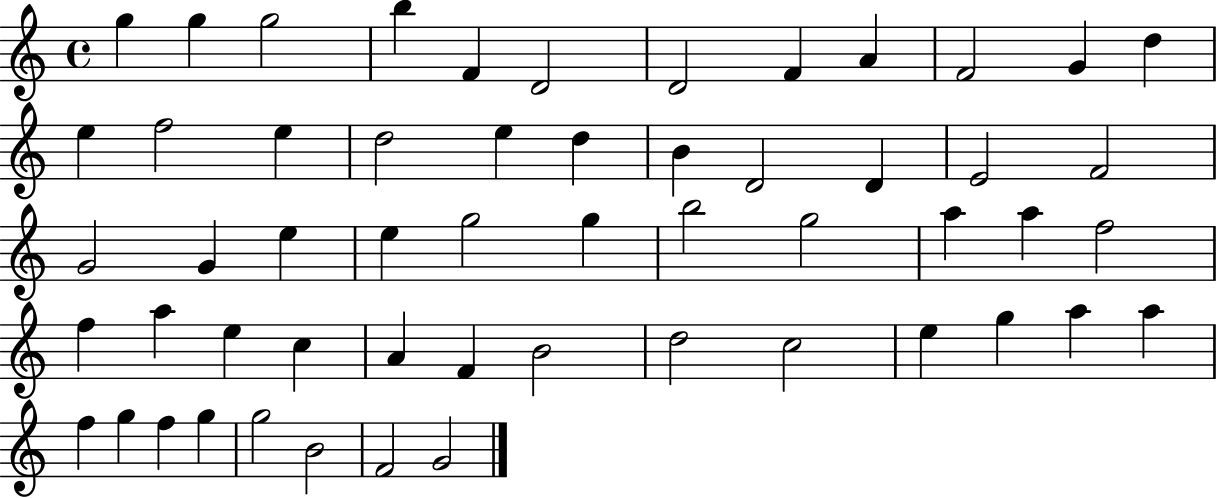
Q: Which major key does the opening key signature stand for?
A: C major